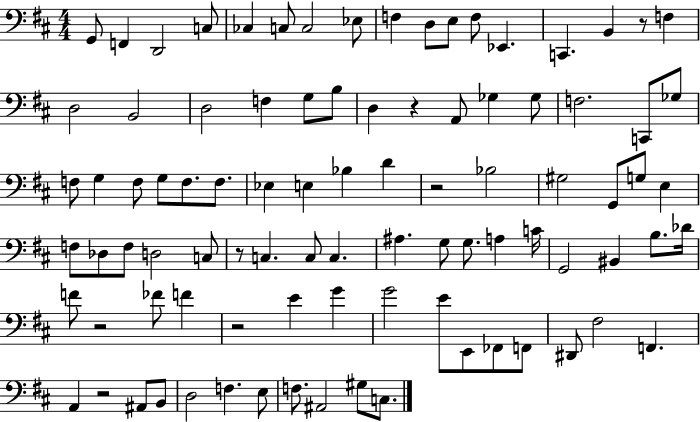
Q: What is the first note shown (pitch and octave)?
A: G2